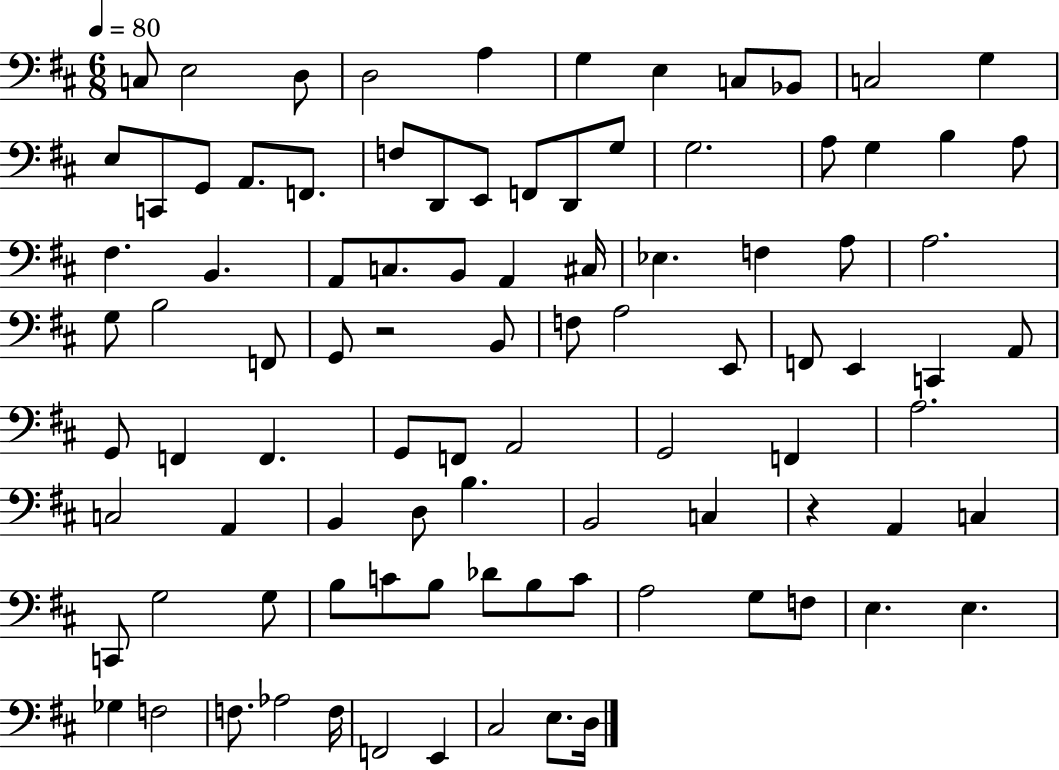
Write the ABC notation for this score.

X:1
T:
M:6/8
L:1/8
Q:1/4=80
K:D clef=bass
=C, E,4 D, | D,4 A,2 | G,2 E,2 =C, _B,, | =C,4 G,2 |
E, =C,, G,, A,,3/2 =F,,3/2 | =F, D,, E,, =F,, D,, G, | G,6 | A, G,2 B,2 A, |
F,3 B,,3 | A,, =C,3/2 B,, A,,2 ^C,/2 | _E,3 =F,2 A, | A,6 |
G, B,4 =F,, | G,, z4 B,, | =F, A,4 E,, | =F,, E,,2 =C,,2 A,, |
G,, =F,,2 =F,,3 | G,, =F,, A,,4 | G,,4 =F,,2 | A,6 |
=C,4 A,,2 | B,,2 D, B,3 | B,,4 =C,2 | z2 A,,2 =C,2 |
=C,, G,4 G, | B, =C B, _D B, =C | A,4 G, =F, | E,3 E,3 |
_G,2 =F,4 | =F,3/2 _A,4 =F,/2 | =F,,4 E,,2 | C,4 E,3/2 D,/2 |]